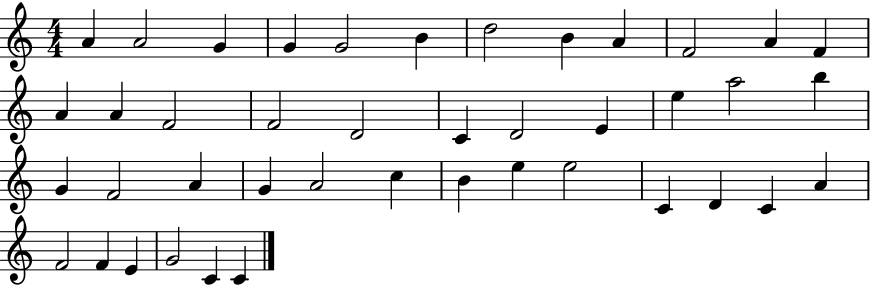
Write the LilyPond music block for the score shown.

{
  \clef treble
  \numericTimeSignature
  \time 4/4
  \key c \major
  a'4 a'2 g'4 | g'4 g'2 b'4 | d''2 b'4 a'4 | f'2 a'4 f'4 | \break a'4 a'4 f'2 | f'2 d'2 | c'4 d'2 e'4 | e''4 a''2 b''4 | \break g'4 f'2 a'4 | g'4 a'2 c''4 | b'4 e''4 e''2 | c'4 d'4 c'4 a'4 | \break f'2 f'4 e'4 | g'2 c'4 c'4 | \bar "|."
}